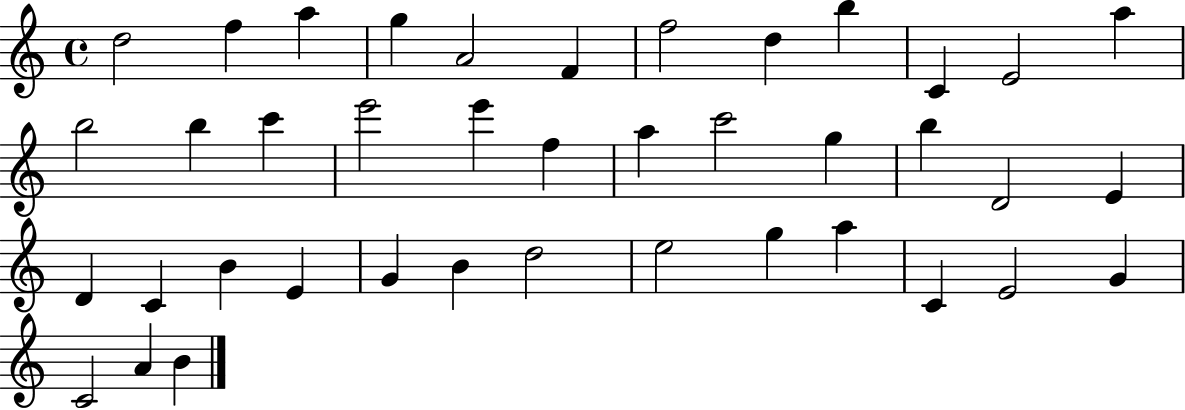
{
  \clef treble
  \time 4/4
  \defaultTimeSignature
  \key c \major
  d''2 f''4 a''4 | g''4 a'2 f'4 | f''2 d''4 b''4 | c'4 e'2 a''4 | \break b''2 b''4 c'''4 | e'''2 e'''4 f''4 | a''4 c'''2 g''4 | b''4 d'2 e'4 | \break d'4 c'4 b'4 e'4 | g'4 b'4 d''2 | e''2 g''4 a''4 | c'4 e'2 g'4 | \break c'2 a'4 b'4 | \bar "|."
}